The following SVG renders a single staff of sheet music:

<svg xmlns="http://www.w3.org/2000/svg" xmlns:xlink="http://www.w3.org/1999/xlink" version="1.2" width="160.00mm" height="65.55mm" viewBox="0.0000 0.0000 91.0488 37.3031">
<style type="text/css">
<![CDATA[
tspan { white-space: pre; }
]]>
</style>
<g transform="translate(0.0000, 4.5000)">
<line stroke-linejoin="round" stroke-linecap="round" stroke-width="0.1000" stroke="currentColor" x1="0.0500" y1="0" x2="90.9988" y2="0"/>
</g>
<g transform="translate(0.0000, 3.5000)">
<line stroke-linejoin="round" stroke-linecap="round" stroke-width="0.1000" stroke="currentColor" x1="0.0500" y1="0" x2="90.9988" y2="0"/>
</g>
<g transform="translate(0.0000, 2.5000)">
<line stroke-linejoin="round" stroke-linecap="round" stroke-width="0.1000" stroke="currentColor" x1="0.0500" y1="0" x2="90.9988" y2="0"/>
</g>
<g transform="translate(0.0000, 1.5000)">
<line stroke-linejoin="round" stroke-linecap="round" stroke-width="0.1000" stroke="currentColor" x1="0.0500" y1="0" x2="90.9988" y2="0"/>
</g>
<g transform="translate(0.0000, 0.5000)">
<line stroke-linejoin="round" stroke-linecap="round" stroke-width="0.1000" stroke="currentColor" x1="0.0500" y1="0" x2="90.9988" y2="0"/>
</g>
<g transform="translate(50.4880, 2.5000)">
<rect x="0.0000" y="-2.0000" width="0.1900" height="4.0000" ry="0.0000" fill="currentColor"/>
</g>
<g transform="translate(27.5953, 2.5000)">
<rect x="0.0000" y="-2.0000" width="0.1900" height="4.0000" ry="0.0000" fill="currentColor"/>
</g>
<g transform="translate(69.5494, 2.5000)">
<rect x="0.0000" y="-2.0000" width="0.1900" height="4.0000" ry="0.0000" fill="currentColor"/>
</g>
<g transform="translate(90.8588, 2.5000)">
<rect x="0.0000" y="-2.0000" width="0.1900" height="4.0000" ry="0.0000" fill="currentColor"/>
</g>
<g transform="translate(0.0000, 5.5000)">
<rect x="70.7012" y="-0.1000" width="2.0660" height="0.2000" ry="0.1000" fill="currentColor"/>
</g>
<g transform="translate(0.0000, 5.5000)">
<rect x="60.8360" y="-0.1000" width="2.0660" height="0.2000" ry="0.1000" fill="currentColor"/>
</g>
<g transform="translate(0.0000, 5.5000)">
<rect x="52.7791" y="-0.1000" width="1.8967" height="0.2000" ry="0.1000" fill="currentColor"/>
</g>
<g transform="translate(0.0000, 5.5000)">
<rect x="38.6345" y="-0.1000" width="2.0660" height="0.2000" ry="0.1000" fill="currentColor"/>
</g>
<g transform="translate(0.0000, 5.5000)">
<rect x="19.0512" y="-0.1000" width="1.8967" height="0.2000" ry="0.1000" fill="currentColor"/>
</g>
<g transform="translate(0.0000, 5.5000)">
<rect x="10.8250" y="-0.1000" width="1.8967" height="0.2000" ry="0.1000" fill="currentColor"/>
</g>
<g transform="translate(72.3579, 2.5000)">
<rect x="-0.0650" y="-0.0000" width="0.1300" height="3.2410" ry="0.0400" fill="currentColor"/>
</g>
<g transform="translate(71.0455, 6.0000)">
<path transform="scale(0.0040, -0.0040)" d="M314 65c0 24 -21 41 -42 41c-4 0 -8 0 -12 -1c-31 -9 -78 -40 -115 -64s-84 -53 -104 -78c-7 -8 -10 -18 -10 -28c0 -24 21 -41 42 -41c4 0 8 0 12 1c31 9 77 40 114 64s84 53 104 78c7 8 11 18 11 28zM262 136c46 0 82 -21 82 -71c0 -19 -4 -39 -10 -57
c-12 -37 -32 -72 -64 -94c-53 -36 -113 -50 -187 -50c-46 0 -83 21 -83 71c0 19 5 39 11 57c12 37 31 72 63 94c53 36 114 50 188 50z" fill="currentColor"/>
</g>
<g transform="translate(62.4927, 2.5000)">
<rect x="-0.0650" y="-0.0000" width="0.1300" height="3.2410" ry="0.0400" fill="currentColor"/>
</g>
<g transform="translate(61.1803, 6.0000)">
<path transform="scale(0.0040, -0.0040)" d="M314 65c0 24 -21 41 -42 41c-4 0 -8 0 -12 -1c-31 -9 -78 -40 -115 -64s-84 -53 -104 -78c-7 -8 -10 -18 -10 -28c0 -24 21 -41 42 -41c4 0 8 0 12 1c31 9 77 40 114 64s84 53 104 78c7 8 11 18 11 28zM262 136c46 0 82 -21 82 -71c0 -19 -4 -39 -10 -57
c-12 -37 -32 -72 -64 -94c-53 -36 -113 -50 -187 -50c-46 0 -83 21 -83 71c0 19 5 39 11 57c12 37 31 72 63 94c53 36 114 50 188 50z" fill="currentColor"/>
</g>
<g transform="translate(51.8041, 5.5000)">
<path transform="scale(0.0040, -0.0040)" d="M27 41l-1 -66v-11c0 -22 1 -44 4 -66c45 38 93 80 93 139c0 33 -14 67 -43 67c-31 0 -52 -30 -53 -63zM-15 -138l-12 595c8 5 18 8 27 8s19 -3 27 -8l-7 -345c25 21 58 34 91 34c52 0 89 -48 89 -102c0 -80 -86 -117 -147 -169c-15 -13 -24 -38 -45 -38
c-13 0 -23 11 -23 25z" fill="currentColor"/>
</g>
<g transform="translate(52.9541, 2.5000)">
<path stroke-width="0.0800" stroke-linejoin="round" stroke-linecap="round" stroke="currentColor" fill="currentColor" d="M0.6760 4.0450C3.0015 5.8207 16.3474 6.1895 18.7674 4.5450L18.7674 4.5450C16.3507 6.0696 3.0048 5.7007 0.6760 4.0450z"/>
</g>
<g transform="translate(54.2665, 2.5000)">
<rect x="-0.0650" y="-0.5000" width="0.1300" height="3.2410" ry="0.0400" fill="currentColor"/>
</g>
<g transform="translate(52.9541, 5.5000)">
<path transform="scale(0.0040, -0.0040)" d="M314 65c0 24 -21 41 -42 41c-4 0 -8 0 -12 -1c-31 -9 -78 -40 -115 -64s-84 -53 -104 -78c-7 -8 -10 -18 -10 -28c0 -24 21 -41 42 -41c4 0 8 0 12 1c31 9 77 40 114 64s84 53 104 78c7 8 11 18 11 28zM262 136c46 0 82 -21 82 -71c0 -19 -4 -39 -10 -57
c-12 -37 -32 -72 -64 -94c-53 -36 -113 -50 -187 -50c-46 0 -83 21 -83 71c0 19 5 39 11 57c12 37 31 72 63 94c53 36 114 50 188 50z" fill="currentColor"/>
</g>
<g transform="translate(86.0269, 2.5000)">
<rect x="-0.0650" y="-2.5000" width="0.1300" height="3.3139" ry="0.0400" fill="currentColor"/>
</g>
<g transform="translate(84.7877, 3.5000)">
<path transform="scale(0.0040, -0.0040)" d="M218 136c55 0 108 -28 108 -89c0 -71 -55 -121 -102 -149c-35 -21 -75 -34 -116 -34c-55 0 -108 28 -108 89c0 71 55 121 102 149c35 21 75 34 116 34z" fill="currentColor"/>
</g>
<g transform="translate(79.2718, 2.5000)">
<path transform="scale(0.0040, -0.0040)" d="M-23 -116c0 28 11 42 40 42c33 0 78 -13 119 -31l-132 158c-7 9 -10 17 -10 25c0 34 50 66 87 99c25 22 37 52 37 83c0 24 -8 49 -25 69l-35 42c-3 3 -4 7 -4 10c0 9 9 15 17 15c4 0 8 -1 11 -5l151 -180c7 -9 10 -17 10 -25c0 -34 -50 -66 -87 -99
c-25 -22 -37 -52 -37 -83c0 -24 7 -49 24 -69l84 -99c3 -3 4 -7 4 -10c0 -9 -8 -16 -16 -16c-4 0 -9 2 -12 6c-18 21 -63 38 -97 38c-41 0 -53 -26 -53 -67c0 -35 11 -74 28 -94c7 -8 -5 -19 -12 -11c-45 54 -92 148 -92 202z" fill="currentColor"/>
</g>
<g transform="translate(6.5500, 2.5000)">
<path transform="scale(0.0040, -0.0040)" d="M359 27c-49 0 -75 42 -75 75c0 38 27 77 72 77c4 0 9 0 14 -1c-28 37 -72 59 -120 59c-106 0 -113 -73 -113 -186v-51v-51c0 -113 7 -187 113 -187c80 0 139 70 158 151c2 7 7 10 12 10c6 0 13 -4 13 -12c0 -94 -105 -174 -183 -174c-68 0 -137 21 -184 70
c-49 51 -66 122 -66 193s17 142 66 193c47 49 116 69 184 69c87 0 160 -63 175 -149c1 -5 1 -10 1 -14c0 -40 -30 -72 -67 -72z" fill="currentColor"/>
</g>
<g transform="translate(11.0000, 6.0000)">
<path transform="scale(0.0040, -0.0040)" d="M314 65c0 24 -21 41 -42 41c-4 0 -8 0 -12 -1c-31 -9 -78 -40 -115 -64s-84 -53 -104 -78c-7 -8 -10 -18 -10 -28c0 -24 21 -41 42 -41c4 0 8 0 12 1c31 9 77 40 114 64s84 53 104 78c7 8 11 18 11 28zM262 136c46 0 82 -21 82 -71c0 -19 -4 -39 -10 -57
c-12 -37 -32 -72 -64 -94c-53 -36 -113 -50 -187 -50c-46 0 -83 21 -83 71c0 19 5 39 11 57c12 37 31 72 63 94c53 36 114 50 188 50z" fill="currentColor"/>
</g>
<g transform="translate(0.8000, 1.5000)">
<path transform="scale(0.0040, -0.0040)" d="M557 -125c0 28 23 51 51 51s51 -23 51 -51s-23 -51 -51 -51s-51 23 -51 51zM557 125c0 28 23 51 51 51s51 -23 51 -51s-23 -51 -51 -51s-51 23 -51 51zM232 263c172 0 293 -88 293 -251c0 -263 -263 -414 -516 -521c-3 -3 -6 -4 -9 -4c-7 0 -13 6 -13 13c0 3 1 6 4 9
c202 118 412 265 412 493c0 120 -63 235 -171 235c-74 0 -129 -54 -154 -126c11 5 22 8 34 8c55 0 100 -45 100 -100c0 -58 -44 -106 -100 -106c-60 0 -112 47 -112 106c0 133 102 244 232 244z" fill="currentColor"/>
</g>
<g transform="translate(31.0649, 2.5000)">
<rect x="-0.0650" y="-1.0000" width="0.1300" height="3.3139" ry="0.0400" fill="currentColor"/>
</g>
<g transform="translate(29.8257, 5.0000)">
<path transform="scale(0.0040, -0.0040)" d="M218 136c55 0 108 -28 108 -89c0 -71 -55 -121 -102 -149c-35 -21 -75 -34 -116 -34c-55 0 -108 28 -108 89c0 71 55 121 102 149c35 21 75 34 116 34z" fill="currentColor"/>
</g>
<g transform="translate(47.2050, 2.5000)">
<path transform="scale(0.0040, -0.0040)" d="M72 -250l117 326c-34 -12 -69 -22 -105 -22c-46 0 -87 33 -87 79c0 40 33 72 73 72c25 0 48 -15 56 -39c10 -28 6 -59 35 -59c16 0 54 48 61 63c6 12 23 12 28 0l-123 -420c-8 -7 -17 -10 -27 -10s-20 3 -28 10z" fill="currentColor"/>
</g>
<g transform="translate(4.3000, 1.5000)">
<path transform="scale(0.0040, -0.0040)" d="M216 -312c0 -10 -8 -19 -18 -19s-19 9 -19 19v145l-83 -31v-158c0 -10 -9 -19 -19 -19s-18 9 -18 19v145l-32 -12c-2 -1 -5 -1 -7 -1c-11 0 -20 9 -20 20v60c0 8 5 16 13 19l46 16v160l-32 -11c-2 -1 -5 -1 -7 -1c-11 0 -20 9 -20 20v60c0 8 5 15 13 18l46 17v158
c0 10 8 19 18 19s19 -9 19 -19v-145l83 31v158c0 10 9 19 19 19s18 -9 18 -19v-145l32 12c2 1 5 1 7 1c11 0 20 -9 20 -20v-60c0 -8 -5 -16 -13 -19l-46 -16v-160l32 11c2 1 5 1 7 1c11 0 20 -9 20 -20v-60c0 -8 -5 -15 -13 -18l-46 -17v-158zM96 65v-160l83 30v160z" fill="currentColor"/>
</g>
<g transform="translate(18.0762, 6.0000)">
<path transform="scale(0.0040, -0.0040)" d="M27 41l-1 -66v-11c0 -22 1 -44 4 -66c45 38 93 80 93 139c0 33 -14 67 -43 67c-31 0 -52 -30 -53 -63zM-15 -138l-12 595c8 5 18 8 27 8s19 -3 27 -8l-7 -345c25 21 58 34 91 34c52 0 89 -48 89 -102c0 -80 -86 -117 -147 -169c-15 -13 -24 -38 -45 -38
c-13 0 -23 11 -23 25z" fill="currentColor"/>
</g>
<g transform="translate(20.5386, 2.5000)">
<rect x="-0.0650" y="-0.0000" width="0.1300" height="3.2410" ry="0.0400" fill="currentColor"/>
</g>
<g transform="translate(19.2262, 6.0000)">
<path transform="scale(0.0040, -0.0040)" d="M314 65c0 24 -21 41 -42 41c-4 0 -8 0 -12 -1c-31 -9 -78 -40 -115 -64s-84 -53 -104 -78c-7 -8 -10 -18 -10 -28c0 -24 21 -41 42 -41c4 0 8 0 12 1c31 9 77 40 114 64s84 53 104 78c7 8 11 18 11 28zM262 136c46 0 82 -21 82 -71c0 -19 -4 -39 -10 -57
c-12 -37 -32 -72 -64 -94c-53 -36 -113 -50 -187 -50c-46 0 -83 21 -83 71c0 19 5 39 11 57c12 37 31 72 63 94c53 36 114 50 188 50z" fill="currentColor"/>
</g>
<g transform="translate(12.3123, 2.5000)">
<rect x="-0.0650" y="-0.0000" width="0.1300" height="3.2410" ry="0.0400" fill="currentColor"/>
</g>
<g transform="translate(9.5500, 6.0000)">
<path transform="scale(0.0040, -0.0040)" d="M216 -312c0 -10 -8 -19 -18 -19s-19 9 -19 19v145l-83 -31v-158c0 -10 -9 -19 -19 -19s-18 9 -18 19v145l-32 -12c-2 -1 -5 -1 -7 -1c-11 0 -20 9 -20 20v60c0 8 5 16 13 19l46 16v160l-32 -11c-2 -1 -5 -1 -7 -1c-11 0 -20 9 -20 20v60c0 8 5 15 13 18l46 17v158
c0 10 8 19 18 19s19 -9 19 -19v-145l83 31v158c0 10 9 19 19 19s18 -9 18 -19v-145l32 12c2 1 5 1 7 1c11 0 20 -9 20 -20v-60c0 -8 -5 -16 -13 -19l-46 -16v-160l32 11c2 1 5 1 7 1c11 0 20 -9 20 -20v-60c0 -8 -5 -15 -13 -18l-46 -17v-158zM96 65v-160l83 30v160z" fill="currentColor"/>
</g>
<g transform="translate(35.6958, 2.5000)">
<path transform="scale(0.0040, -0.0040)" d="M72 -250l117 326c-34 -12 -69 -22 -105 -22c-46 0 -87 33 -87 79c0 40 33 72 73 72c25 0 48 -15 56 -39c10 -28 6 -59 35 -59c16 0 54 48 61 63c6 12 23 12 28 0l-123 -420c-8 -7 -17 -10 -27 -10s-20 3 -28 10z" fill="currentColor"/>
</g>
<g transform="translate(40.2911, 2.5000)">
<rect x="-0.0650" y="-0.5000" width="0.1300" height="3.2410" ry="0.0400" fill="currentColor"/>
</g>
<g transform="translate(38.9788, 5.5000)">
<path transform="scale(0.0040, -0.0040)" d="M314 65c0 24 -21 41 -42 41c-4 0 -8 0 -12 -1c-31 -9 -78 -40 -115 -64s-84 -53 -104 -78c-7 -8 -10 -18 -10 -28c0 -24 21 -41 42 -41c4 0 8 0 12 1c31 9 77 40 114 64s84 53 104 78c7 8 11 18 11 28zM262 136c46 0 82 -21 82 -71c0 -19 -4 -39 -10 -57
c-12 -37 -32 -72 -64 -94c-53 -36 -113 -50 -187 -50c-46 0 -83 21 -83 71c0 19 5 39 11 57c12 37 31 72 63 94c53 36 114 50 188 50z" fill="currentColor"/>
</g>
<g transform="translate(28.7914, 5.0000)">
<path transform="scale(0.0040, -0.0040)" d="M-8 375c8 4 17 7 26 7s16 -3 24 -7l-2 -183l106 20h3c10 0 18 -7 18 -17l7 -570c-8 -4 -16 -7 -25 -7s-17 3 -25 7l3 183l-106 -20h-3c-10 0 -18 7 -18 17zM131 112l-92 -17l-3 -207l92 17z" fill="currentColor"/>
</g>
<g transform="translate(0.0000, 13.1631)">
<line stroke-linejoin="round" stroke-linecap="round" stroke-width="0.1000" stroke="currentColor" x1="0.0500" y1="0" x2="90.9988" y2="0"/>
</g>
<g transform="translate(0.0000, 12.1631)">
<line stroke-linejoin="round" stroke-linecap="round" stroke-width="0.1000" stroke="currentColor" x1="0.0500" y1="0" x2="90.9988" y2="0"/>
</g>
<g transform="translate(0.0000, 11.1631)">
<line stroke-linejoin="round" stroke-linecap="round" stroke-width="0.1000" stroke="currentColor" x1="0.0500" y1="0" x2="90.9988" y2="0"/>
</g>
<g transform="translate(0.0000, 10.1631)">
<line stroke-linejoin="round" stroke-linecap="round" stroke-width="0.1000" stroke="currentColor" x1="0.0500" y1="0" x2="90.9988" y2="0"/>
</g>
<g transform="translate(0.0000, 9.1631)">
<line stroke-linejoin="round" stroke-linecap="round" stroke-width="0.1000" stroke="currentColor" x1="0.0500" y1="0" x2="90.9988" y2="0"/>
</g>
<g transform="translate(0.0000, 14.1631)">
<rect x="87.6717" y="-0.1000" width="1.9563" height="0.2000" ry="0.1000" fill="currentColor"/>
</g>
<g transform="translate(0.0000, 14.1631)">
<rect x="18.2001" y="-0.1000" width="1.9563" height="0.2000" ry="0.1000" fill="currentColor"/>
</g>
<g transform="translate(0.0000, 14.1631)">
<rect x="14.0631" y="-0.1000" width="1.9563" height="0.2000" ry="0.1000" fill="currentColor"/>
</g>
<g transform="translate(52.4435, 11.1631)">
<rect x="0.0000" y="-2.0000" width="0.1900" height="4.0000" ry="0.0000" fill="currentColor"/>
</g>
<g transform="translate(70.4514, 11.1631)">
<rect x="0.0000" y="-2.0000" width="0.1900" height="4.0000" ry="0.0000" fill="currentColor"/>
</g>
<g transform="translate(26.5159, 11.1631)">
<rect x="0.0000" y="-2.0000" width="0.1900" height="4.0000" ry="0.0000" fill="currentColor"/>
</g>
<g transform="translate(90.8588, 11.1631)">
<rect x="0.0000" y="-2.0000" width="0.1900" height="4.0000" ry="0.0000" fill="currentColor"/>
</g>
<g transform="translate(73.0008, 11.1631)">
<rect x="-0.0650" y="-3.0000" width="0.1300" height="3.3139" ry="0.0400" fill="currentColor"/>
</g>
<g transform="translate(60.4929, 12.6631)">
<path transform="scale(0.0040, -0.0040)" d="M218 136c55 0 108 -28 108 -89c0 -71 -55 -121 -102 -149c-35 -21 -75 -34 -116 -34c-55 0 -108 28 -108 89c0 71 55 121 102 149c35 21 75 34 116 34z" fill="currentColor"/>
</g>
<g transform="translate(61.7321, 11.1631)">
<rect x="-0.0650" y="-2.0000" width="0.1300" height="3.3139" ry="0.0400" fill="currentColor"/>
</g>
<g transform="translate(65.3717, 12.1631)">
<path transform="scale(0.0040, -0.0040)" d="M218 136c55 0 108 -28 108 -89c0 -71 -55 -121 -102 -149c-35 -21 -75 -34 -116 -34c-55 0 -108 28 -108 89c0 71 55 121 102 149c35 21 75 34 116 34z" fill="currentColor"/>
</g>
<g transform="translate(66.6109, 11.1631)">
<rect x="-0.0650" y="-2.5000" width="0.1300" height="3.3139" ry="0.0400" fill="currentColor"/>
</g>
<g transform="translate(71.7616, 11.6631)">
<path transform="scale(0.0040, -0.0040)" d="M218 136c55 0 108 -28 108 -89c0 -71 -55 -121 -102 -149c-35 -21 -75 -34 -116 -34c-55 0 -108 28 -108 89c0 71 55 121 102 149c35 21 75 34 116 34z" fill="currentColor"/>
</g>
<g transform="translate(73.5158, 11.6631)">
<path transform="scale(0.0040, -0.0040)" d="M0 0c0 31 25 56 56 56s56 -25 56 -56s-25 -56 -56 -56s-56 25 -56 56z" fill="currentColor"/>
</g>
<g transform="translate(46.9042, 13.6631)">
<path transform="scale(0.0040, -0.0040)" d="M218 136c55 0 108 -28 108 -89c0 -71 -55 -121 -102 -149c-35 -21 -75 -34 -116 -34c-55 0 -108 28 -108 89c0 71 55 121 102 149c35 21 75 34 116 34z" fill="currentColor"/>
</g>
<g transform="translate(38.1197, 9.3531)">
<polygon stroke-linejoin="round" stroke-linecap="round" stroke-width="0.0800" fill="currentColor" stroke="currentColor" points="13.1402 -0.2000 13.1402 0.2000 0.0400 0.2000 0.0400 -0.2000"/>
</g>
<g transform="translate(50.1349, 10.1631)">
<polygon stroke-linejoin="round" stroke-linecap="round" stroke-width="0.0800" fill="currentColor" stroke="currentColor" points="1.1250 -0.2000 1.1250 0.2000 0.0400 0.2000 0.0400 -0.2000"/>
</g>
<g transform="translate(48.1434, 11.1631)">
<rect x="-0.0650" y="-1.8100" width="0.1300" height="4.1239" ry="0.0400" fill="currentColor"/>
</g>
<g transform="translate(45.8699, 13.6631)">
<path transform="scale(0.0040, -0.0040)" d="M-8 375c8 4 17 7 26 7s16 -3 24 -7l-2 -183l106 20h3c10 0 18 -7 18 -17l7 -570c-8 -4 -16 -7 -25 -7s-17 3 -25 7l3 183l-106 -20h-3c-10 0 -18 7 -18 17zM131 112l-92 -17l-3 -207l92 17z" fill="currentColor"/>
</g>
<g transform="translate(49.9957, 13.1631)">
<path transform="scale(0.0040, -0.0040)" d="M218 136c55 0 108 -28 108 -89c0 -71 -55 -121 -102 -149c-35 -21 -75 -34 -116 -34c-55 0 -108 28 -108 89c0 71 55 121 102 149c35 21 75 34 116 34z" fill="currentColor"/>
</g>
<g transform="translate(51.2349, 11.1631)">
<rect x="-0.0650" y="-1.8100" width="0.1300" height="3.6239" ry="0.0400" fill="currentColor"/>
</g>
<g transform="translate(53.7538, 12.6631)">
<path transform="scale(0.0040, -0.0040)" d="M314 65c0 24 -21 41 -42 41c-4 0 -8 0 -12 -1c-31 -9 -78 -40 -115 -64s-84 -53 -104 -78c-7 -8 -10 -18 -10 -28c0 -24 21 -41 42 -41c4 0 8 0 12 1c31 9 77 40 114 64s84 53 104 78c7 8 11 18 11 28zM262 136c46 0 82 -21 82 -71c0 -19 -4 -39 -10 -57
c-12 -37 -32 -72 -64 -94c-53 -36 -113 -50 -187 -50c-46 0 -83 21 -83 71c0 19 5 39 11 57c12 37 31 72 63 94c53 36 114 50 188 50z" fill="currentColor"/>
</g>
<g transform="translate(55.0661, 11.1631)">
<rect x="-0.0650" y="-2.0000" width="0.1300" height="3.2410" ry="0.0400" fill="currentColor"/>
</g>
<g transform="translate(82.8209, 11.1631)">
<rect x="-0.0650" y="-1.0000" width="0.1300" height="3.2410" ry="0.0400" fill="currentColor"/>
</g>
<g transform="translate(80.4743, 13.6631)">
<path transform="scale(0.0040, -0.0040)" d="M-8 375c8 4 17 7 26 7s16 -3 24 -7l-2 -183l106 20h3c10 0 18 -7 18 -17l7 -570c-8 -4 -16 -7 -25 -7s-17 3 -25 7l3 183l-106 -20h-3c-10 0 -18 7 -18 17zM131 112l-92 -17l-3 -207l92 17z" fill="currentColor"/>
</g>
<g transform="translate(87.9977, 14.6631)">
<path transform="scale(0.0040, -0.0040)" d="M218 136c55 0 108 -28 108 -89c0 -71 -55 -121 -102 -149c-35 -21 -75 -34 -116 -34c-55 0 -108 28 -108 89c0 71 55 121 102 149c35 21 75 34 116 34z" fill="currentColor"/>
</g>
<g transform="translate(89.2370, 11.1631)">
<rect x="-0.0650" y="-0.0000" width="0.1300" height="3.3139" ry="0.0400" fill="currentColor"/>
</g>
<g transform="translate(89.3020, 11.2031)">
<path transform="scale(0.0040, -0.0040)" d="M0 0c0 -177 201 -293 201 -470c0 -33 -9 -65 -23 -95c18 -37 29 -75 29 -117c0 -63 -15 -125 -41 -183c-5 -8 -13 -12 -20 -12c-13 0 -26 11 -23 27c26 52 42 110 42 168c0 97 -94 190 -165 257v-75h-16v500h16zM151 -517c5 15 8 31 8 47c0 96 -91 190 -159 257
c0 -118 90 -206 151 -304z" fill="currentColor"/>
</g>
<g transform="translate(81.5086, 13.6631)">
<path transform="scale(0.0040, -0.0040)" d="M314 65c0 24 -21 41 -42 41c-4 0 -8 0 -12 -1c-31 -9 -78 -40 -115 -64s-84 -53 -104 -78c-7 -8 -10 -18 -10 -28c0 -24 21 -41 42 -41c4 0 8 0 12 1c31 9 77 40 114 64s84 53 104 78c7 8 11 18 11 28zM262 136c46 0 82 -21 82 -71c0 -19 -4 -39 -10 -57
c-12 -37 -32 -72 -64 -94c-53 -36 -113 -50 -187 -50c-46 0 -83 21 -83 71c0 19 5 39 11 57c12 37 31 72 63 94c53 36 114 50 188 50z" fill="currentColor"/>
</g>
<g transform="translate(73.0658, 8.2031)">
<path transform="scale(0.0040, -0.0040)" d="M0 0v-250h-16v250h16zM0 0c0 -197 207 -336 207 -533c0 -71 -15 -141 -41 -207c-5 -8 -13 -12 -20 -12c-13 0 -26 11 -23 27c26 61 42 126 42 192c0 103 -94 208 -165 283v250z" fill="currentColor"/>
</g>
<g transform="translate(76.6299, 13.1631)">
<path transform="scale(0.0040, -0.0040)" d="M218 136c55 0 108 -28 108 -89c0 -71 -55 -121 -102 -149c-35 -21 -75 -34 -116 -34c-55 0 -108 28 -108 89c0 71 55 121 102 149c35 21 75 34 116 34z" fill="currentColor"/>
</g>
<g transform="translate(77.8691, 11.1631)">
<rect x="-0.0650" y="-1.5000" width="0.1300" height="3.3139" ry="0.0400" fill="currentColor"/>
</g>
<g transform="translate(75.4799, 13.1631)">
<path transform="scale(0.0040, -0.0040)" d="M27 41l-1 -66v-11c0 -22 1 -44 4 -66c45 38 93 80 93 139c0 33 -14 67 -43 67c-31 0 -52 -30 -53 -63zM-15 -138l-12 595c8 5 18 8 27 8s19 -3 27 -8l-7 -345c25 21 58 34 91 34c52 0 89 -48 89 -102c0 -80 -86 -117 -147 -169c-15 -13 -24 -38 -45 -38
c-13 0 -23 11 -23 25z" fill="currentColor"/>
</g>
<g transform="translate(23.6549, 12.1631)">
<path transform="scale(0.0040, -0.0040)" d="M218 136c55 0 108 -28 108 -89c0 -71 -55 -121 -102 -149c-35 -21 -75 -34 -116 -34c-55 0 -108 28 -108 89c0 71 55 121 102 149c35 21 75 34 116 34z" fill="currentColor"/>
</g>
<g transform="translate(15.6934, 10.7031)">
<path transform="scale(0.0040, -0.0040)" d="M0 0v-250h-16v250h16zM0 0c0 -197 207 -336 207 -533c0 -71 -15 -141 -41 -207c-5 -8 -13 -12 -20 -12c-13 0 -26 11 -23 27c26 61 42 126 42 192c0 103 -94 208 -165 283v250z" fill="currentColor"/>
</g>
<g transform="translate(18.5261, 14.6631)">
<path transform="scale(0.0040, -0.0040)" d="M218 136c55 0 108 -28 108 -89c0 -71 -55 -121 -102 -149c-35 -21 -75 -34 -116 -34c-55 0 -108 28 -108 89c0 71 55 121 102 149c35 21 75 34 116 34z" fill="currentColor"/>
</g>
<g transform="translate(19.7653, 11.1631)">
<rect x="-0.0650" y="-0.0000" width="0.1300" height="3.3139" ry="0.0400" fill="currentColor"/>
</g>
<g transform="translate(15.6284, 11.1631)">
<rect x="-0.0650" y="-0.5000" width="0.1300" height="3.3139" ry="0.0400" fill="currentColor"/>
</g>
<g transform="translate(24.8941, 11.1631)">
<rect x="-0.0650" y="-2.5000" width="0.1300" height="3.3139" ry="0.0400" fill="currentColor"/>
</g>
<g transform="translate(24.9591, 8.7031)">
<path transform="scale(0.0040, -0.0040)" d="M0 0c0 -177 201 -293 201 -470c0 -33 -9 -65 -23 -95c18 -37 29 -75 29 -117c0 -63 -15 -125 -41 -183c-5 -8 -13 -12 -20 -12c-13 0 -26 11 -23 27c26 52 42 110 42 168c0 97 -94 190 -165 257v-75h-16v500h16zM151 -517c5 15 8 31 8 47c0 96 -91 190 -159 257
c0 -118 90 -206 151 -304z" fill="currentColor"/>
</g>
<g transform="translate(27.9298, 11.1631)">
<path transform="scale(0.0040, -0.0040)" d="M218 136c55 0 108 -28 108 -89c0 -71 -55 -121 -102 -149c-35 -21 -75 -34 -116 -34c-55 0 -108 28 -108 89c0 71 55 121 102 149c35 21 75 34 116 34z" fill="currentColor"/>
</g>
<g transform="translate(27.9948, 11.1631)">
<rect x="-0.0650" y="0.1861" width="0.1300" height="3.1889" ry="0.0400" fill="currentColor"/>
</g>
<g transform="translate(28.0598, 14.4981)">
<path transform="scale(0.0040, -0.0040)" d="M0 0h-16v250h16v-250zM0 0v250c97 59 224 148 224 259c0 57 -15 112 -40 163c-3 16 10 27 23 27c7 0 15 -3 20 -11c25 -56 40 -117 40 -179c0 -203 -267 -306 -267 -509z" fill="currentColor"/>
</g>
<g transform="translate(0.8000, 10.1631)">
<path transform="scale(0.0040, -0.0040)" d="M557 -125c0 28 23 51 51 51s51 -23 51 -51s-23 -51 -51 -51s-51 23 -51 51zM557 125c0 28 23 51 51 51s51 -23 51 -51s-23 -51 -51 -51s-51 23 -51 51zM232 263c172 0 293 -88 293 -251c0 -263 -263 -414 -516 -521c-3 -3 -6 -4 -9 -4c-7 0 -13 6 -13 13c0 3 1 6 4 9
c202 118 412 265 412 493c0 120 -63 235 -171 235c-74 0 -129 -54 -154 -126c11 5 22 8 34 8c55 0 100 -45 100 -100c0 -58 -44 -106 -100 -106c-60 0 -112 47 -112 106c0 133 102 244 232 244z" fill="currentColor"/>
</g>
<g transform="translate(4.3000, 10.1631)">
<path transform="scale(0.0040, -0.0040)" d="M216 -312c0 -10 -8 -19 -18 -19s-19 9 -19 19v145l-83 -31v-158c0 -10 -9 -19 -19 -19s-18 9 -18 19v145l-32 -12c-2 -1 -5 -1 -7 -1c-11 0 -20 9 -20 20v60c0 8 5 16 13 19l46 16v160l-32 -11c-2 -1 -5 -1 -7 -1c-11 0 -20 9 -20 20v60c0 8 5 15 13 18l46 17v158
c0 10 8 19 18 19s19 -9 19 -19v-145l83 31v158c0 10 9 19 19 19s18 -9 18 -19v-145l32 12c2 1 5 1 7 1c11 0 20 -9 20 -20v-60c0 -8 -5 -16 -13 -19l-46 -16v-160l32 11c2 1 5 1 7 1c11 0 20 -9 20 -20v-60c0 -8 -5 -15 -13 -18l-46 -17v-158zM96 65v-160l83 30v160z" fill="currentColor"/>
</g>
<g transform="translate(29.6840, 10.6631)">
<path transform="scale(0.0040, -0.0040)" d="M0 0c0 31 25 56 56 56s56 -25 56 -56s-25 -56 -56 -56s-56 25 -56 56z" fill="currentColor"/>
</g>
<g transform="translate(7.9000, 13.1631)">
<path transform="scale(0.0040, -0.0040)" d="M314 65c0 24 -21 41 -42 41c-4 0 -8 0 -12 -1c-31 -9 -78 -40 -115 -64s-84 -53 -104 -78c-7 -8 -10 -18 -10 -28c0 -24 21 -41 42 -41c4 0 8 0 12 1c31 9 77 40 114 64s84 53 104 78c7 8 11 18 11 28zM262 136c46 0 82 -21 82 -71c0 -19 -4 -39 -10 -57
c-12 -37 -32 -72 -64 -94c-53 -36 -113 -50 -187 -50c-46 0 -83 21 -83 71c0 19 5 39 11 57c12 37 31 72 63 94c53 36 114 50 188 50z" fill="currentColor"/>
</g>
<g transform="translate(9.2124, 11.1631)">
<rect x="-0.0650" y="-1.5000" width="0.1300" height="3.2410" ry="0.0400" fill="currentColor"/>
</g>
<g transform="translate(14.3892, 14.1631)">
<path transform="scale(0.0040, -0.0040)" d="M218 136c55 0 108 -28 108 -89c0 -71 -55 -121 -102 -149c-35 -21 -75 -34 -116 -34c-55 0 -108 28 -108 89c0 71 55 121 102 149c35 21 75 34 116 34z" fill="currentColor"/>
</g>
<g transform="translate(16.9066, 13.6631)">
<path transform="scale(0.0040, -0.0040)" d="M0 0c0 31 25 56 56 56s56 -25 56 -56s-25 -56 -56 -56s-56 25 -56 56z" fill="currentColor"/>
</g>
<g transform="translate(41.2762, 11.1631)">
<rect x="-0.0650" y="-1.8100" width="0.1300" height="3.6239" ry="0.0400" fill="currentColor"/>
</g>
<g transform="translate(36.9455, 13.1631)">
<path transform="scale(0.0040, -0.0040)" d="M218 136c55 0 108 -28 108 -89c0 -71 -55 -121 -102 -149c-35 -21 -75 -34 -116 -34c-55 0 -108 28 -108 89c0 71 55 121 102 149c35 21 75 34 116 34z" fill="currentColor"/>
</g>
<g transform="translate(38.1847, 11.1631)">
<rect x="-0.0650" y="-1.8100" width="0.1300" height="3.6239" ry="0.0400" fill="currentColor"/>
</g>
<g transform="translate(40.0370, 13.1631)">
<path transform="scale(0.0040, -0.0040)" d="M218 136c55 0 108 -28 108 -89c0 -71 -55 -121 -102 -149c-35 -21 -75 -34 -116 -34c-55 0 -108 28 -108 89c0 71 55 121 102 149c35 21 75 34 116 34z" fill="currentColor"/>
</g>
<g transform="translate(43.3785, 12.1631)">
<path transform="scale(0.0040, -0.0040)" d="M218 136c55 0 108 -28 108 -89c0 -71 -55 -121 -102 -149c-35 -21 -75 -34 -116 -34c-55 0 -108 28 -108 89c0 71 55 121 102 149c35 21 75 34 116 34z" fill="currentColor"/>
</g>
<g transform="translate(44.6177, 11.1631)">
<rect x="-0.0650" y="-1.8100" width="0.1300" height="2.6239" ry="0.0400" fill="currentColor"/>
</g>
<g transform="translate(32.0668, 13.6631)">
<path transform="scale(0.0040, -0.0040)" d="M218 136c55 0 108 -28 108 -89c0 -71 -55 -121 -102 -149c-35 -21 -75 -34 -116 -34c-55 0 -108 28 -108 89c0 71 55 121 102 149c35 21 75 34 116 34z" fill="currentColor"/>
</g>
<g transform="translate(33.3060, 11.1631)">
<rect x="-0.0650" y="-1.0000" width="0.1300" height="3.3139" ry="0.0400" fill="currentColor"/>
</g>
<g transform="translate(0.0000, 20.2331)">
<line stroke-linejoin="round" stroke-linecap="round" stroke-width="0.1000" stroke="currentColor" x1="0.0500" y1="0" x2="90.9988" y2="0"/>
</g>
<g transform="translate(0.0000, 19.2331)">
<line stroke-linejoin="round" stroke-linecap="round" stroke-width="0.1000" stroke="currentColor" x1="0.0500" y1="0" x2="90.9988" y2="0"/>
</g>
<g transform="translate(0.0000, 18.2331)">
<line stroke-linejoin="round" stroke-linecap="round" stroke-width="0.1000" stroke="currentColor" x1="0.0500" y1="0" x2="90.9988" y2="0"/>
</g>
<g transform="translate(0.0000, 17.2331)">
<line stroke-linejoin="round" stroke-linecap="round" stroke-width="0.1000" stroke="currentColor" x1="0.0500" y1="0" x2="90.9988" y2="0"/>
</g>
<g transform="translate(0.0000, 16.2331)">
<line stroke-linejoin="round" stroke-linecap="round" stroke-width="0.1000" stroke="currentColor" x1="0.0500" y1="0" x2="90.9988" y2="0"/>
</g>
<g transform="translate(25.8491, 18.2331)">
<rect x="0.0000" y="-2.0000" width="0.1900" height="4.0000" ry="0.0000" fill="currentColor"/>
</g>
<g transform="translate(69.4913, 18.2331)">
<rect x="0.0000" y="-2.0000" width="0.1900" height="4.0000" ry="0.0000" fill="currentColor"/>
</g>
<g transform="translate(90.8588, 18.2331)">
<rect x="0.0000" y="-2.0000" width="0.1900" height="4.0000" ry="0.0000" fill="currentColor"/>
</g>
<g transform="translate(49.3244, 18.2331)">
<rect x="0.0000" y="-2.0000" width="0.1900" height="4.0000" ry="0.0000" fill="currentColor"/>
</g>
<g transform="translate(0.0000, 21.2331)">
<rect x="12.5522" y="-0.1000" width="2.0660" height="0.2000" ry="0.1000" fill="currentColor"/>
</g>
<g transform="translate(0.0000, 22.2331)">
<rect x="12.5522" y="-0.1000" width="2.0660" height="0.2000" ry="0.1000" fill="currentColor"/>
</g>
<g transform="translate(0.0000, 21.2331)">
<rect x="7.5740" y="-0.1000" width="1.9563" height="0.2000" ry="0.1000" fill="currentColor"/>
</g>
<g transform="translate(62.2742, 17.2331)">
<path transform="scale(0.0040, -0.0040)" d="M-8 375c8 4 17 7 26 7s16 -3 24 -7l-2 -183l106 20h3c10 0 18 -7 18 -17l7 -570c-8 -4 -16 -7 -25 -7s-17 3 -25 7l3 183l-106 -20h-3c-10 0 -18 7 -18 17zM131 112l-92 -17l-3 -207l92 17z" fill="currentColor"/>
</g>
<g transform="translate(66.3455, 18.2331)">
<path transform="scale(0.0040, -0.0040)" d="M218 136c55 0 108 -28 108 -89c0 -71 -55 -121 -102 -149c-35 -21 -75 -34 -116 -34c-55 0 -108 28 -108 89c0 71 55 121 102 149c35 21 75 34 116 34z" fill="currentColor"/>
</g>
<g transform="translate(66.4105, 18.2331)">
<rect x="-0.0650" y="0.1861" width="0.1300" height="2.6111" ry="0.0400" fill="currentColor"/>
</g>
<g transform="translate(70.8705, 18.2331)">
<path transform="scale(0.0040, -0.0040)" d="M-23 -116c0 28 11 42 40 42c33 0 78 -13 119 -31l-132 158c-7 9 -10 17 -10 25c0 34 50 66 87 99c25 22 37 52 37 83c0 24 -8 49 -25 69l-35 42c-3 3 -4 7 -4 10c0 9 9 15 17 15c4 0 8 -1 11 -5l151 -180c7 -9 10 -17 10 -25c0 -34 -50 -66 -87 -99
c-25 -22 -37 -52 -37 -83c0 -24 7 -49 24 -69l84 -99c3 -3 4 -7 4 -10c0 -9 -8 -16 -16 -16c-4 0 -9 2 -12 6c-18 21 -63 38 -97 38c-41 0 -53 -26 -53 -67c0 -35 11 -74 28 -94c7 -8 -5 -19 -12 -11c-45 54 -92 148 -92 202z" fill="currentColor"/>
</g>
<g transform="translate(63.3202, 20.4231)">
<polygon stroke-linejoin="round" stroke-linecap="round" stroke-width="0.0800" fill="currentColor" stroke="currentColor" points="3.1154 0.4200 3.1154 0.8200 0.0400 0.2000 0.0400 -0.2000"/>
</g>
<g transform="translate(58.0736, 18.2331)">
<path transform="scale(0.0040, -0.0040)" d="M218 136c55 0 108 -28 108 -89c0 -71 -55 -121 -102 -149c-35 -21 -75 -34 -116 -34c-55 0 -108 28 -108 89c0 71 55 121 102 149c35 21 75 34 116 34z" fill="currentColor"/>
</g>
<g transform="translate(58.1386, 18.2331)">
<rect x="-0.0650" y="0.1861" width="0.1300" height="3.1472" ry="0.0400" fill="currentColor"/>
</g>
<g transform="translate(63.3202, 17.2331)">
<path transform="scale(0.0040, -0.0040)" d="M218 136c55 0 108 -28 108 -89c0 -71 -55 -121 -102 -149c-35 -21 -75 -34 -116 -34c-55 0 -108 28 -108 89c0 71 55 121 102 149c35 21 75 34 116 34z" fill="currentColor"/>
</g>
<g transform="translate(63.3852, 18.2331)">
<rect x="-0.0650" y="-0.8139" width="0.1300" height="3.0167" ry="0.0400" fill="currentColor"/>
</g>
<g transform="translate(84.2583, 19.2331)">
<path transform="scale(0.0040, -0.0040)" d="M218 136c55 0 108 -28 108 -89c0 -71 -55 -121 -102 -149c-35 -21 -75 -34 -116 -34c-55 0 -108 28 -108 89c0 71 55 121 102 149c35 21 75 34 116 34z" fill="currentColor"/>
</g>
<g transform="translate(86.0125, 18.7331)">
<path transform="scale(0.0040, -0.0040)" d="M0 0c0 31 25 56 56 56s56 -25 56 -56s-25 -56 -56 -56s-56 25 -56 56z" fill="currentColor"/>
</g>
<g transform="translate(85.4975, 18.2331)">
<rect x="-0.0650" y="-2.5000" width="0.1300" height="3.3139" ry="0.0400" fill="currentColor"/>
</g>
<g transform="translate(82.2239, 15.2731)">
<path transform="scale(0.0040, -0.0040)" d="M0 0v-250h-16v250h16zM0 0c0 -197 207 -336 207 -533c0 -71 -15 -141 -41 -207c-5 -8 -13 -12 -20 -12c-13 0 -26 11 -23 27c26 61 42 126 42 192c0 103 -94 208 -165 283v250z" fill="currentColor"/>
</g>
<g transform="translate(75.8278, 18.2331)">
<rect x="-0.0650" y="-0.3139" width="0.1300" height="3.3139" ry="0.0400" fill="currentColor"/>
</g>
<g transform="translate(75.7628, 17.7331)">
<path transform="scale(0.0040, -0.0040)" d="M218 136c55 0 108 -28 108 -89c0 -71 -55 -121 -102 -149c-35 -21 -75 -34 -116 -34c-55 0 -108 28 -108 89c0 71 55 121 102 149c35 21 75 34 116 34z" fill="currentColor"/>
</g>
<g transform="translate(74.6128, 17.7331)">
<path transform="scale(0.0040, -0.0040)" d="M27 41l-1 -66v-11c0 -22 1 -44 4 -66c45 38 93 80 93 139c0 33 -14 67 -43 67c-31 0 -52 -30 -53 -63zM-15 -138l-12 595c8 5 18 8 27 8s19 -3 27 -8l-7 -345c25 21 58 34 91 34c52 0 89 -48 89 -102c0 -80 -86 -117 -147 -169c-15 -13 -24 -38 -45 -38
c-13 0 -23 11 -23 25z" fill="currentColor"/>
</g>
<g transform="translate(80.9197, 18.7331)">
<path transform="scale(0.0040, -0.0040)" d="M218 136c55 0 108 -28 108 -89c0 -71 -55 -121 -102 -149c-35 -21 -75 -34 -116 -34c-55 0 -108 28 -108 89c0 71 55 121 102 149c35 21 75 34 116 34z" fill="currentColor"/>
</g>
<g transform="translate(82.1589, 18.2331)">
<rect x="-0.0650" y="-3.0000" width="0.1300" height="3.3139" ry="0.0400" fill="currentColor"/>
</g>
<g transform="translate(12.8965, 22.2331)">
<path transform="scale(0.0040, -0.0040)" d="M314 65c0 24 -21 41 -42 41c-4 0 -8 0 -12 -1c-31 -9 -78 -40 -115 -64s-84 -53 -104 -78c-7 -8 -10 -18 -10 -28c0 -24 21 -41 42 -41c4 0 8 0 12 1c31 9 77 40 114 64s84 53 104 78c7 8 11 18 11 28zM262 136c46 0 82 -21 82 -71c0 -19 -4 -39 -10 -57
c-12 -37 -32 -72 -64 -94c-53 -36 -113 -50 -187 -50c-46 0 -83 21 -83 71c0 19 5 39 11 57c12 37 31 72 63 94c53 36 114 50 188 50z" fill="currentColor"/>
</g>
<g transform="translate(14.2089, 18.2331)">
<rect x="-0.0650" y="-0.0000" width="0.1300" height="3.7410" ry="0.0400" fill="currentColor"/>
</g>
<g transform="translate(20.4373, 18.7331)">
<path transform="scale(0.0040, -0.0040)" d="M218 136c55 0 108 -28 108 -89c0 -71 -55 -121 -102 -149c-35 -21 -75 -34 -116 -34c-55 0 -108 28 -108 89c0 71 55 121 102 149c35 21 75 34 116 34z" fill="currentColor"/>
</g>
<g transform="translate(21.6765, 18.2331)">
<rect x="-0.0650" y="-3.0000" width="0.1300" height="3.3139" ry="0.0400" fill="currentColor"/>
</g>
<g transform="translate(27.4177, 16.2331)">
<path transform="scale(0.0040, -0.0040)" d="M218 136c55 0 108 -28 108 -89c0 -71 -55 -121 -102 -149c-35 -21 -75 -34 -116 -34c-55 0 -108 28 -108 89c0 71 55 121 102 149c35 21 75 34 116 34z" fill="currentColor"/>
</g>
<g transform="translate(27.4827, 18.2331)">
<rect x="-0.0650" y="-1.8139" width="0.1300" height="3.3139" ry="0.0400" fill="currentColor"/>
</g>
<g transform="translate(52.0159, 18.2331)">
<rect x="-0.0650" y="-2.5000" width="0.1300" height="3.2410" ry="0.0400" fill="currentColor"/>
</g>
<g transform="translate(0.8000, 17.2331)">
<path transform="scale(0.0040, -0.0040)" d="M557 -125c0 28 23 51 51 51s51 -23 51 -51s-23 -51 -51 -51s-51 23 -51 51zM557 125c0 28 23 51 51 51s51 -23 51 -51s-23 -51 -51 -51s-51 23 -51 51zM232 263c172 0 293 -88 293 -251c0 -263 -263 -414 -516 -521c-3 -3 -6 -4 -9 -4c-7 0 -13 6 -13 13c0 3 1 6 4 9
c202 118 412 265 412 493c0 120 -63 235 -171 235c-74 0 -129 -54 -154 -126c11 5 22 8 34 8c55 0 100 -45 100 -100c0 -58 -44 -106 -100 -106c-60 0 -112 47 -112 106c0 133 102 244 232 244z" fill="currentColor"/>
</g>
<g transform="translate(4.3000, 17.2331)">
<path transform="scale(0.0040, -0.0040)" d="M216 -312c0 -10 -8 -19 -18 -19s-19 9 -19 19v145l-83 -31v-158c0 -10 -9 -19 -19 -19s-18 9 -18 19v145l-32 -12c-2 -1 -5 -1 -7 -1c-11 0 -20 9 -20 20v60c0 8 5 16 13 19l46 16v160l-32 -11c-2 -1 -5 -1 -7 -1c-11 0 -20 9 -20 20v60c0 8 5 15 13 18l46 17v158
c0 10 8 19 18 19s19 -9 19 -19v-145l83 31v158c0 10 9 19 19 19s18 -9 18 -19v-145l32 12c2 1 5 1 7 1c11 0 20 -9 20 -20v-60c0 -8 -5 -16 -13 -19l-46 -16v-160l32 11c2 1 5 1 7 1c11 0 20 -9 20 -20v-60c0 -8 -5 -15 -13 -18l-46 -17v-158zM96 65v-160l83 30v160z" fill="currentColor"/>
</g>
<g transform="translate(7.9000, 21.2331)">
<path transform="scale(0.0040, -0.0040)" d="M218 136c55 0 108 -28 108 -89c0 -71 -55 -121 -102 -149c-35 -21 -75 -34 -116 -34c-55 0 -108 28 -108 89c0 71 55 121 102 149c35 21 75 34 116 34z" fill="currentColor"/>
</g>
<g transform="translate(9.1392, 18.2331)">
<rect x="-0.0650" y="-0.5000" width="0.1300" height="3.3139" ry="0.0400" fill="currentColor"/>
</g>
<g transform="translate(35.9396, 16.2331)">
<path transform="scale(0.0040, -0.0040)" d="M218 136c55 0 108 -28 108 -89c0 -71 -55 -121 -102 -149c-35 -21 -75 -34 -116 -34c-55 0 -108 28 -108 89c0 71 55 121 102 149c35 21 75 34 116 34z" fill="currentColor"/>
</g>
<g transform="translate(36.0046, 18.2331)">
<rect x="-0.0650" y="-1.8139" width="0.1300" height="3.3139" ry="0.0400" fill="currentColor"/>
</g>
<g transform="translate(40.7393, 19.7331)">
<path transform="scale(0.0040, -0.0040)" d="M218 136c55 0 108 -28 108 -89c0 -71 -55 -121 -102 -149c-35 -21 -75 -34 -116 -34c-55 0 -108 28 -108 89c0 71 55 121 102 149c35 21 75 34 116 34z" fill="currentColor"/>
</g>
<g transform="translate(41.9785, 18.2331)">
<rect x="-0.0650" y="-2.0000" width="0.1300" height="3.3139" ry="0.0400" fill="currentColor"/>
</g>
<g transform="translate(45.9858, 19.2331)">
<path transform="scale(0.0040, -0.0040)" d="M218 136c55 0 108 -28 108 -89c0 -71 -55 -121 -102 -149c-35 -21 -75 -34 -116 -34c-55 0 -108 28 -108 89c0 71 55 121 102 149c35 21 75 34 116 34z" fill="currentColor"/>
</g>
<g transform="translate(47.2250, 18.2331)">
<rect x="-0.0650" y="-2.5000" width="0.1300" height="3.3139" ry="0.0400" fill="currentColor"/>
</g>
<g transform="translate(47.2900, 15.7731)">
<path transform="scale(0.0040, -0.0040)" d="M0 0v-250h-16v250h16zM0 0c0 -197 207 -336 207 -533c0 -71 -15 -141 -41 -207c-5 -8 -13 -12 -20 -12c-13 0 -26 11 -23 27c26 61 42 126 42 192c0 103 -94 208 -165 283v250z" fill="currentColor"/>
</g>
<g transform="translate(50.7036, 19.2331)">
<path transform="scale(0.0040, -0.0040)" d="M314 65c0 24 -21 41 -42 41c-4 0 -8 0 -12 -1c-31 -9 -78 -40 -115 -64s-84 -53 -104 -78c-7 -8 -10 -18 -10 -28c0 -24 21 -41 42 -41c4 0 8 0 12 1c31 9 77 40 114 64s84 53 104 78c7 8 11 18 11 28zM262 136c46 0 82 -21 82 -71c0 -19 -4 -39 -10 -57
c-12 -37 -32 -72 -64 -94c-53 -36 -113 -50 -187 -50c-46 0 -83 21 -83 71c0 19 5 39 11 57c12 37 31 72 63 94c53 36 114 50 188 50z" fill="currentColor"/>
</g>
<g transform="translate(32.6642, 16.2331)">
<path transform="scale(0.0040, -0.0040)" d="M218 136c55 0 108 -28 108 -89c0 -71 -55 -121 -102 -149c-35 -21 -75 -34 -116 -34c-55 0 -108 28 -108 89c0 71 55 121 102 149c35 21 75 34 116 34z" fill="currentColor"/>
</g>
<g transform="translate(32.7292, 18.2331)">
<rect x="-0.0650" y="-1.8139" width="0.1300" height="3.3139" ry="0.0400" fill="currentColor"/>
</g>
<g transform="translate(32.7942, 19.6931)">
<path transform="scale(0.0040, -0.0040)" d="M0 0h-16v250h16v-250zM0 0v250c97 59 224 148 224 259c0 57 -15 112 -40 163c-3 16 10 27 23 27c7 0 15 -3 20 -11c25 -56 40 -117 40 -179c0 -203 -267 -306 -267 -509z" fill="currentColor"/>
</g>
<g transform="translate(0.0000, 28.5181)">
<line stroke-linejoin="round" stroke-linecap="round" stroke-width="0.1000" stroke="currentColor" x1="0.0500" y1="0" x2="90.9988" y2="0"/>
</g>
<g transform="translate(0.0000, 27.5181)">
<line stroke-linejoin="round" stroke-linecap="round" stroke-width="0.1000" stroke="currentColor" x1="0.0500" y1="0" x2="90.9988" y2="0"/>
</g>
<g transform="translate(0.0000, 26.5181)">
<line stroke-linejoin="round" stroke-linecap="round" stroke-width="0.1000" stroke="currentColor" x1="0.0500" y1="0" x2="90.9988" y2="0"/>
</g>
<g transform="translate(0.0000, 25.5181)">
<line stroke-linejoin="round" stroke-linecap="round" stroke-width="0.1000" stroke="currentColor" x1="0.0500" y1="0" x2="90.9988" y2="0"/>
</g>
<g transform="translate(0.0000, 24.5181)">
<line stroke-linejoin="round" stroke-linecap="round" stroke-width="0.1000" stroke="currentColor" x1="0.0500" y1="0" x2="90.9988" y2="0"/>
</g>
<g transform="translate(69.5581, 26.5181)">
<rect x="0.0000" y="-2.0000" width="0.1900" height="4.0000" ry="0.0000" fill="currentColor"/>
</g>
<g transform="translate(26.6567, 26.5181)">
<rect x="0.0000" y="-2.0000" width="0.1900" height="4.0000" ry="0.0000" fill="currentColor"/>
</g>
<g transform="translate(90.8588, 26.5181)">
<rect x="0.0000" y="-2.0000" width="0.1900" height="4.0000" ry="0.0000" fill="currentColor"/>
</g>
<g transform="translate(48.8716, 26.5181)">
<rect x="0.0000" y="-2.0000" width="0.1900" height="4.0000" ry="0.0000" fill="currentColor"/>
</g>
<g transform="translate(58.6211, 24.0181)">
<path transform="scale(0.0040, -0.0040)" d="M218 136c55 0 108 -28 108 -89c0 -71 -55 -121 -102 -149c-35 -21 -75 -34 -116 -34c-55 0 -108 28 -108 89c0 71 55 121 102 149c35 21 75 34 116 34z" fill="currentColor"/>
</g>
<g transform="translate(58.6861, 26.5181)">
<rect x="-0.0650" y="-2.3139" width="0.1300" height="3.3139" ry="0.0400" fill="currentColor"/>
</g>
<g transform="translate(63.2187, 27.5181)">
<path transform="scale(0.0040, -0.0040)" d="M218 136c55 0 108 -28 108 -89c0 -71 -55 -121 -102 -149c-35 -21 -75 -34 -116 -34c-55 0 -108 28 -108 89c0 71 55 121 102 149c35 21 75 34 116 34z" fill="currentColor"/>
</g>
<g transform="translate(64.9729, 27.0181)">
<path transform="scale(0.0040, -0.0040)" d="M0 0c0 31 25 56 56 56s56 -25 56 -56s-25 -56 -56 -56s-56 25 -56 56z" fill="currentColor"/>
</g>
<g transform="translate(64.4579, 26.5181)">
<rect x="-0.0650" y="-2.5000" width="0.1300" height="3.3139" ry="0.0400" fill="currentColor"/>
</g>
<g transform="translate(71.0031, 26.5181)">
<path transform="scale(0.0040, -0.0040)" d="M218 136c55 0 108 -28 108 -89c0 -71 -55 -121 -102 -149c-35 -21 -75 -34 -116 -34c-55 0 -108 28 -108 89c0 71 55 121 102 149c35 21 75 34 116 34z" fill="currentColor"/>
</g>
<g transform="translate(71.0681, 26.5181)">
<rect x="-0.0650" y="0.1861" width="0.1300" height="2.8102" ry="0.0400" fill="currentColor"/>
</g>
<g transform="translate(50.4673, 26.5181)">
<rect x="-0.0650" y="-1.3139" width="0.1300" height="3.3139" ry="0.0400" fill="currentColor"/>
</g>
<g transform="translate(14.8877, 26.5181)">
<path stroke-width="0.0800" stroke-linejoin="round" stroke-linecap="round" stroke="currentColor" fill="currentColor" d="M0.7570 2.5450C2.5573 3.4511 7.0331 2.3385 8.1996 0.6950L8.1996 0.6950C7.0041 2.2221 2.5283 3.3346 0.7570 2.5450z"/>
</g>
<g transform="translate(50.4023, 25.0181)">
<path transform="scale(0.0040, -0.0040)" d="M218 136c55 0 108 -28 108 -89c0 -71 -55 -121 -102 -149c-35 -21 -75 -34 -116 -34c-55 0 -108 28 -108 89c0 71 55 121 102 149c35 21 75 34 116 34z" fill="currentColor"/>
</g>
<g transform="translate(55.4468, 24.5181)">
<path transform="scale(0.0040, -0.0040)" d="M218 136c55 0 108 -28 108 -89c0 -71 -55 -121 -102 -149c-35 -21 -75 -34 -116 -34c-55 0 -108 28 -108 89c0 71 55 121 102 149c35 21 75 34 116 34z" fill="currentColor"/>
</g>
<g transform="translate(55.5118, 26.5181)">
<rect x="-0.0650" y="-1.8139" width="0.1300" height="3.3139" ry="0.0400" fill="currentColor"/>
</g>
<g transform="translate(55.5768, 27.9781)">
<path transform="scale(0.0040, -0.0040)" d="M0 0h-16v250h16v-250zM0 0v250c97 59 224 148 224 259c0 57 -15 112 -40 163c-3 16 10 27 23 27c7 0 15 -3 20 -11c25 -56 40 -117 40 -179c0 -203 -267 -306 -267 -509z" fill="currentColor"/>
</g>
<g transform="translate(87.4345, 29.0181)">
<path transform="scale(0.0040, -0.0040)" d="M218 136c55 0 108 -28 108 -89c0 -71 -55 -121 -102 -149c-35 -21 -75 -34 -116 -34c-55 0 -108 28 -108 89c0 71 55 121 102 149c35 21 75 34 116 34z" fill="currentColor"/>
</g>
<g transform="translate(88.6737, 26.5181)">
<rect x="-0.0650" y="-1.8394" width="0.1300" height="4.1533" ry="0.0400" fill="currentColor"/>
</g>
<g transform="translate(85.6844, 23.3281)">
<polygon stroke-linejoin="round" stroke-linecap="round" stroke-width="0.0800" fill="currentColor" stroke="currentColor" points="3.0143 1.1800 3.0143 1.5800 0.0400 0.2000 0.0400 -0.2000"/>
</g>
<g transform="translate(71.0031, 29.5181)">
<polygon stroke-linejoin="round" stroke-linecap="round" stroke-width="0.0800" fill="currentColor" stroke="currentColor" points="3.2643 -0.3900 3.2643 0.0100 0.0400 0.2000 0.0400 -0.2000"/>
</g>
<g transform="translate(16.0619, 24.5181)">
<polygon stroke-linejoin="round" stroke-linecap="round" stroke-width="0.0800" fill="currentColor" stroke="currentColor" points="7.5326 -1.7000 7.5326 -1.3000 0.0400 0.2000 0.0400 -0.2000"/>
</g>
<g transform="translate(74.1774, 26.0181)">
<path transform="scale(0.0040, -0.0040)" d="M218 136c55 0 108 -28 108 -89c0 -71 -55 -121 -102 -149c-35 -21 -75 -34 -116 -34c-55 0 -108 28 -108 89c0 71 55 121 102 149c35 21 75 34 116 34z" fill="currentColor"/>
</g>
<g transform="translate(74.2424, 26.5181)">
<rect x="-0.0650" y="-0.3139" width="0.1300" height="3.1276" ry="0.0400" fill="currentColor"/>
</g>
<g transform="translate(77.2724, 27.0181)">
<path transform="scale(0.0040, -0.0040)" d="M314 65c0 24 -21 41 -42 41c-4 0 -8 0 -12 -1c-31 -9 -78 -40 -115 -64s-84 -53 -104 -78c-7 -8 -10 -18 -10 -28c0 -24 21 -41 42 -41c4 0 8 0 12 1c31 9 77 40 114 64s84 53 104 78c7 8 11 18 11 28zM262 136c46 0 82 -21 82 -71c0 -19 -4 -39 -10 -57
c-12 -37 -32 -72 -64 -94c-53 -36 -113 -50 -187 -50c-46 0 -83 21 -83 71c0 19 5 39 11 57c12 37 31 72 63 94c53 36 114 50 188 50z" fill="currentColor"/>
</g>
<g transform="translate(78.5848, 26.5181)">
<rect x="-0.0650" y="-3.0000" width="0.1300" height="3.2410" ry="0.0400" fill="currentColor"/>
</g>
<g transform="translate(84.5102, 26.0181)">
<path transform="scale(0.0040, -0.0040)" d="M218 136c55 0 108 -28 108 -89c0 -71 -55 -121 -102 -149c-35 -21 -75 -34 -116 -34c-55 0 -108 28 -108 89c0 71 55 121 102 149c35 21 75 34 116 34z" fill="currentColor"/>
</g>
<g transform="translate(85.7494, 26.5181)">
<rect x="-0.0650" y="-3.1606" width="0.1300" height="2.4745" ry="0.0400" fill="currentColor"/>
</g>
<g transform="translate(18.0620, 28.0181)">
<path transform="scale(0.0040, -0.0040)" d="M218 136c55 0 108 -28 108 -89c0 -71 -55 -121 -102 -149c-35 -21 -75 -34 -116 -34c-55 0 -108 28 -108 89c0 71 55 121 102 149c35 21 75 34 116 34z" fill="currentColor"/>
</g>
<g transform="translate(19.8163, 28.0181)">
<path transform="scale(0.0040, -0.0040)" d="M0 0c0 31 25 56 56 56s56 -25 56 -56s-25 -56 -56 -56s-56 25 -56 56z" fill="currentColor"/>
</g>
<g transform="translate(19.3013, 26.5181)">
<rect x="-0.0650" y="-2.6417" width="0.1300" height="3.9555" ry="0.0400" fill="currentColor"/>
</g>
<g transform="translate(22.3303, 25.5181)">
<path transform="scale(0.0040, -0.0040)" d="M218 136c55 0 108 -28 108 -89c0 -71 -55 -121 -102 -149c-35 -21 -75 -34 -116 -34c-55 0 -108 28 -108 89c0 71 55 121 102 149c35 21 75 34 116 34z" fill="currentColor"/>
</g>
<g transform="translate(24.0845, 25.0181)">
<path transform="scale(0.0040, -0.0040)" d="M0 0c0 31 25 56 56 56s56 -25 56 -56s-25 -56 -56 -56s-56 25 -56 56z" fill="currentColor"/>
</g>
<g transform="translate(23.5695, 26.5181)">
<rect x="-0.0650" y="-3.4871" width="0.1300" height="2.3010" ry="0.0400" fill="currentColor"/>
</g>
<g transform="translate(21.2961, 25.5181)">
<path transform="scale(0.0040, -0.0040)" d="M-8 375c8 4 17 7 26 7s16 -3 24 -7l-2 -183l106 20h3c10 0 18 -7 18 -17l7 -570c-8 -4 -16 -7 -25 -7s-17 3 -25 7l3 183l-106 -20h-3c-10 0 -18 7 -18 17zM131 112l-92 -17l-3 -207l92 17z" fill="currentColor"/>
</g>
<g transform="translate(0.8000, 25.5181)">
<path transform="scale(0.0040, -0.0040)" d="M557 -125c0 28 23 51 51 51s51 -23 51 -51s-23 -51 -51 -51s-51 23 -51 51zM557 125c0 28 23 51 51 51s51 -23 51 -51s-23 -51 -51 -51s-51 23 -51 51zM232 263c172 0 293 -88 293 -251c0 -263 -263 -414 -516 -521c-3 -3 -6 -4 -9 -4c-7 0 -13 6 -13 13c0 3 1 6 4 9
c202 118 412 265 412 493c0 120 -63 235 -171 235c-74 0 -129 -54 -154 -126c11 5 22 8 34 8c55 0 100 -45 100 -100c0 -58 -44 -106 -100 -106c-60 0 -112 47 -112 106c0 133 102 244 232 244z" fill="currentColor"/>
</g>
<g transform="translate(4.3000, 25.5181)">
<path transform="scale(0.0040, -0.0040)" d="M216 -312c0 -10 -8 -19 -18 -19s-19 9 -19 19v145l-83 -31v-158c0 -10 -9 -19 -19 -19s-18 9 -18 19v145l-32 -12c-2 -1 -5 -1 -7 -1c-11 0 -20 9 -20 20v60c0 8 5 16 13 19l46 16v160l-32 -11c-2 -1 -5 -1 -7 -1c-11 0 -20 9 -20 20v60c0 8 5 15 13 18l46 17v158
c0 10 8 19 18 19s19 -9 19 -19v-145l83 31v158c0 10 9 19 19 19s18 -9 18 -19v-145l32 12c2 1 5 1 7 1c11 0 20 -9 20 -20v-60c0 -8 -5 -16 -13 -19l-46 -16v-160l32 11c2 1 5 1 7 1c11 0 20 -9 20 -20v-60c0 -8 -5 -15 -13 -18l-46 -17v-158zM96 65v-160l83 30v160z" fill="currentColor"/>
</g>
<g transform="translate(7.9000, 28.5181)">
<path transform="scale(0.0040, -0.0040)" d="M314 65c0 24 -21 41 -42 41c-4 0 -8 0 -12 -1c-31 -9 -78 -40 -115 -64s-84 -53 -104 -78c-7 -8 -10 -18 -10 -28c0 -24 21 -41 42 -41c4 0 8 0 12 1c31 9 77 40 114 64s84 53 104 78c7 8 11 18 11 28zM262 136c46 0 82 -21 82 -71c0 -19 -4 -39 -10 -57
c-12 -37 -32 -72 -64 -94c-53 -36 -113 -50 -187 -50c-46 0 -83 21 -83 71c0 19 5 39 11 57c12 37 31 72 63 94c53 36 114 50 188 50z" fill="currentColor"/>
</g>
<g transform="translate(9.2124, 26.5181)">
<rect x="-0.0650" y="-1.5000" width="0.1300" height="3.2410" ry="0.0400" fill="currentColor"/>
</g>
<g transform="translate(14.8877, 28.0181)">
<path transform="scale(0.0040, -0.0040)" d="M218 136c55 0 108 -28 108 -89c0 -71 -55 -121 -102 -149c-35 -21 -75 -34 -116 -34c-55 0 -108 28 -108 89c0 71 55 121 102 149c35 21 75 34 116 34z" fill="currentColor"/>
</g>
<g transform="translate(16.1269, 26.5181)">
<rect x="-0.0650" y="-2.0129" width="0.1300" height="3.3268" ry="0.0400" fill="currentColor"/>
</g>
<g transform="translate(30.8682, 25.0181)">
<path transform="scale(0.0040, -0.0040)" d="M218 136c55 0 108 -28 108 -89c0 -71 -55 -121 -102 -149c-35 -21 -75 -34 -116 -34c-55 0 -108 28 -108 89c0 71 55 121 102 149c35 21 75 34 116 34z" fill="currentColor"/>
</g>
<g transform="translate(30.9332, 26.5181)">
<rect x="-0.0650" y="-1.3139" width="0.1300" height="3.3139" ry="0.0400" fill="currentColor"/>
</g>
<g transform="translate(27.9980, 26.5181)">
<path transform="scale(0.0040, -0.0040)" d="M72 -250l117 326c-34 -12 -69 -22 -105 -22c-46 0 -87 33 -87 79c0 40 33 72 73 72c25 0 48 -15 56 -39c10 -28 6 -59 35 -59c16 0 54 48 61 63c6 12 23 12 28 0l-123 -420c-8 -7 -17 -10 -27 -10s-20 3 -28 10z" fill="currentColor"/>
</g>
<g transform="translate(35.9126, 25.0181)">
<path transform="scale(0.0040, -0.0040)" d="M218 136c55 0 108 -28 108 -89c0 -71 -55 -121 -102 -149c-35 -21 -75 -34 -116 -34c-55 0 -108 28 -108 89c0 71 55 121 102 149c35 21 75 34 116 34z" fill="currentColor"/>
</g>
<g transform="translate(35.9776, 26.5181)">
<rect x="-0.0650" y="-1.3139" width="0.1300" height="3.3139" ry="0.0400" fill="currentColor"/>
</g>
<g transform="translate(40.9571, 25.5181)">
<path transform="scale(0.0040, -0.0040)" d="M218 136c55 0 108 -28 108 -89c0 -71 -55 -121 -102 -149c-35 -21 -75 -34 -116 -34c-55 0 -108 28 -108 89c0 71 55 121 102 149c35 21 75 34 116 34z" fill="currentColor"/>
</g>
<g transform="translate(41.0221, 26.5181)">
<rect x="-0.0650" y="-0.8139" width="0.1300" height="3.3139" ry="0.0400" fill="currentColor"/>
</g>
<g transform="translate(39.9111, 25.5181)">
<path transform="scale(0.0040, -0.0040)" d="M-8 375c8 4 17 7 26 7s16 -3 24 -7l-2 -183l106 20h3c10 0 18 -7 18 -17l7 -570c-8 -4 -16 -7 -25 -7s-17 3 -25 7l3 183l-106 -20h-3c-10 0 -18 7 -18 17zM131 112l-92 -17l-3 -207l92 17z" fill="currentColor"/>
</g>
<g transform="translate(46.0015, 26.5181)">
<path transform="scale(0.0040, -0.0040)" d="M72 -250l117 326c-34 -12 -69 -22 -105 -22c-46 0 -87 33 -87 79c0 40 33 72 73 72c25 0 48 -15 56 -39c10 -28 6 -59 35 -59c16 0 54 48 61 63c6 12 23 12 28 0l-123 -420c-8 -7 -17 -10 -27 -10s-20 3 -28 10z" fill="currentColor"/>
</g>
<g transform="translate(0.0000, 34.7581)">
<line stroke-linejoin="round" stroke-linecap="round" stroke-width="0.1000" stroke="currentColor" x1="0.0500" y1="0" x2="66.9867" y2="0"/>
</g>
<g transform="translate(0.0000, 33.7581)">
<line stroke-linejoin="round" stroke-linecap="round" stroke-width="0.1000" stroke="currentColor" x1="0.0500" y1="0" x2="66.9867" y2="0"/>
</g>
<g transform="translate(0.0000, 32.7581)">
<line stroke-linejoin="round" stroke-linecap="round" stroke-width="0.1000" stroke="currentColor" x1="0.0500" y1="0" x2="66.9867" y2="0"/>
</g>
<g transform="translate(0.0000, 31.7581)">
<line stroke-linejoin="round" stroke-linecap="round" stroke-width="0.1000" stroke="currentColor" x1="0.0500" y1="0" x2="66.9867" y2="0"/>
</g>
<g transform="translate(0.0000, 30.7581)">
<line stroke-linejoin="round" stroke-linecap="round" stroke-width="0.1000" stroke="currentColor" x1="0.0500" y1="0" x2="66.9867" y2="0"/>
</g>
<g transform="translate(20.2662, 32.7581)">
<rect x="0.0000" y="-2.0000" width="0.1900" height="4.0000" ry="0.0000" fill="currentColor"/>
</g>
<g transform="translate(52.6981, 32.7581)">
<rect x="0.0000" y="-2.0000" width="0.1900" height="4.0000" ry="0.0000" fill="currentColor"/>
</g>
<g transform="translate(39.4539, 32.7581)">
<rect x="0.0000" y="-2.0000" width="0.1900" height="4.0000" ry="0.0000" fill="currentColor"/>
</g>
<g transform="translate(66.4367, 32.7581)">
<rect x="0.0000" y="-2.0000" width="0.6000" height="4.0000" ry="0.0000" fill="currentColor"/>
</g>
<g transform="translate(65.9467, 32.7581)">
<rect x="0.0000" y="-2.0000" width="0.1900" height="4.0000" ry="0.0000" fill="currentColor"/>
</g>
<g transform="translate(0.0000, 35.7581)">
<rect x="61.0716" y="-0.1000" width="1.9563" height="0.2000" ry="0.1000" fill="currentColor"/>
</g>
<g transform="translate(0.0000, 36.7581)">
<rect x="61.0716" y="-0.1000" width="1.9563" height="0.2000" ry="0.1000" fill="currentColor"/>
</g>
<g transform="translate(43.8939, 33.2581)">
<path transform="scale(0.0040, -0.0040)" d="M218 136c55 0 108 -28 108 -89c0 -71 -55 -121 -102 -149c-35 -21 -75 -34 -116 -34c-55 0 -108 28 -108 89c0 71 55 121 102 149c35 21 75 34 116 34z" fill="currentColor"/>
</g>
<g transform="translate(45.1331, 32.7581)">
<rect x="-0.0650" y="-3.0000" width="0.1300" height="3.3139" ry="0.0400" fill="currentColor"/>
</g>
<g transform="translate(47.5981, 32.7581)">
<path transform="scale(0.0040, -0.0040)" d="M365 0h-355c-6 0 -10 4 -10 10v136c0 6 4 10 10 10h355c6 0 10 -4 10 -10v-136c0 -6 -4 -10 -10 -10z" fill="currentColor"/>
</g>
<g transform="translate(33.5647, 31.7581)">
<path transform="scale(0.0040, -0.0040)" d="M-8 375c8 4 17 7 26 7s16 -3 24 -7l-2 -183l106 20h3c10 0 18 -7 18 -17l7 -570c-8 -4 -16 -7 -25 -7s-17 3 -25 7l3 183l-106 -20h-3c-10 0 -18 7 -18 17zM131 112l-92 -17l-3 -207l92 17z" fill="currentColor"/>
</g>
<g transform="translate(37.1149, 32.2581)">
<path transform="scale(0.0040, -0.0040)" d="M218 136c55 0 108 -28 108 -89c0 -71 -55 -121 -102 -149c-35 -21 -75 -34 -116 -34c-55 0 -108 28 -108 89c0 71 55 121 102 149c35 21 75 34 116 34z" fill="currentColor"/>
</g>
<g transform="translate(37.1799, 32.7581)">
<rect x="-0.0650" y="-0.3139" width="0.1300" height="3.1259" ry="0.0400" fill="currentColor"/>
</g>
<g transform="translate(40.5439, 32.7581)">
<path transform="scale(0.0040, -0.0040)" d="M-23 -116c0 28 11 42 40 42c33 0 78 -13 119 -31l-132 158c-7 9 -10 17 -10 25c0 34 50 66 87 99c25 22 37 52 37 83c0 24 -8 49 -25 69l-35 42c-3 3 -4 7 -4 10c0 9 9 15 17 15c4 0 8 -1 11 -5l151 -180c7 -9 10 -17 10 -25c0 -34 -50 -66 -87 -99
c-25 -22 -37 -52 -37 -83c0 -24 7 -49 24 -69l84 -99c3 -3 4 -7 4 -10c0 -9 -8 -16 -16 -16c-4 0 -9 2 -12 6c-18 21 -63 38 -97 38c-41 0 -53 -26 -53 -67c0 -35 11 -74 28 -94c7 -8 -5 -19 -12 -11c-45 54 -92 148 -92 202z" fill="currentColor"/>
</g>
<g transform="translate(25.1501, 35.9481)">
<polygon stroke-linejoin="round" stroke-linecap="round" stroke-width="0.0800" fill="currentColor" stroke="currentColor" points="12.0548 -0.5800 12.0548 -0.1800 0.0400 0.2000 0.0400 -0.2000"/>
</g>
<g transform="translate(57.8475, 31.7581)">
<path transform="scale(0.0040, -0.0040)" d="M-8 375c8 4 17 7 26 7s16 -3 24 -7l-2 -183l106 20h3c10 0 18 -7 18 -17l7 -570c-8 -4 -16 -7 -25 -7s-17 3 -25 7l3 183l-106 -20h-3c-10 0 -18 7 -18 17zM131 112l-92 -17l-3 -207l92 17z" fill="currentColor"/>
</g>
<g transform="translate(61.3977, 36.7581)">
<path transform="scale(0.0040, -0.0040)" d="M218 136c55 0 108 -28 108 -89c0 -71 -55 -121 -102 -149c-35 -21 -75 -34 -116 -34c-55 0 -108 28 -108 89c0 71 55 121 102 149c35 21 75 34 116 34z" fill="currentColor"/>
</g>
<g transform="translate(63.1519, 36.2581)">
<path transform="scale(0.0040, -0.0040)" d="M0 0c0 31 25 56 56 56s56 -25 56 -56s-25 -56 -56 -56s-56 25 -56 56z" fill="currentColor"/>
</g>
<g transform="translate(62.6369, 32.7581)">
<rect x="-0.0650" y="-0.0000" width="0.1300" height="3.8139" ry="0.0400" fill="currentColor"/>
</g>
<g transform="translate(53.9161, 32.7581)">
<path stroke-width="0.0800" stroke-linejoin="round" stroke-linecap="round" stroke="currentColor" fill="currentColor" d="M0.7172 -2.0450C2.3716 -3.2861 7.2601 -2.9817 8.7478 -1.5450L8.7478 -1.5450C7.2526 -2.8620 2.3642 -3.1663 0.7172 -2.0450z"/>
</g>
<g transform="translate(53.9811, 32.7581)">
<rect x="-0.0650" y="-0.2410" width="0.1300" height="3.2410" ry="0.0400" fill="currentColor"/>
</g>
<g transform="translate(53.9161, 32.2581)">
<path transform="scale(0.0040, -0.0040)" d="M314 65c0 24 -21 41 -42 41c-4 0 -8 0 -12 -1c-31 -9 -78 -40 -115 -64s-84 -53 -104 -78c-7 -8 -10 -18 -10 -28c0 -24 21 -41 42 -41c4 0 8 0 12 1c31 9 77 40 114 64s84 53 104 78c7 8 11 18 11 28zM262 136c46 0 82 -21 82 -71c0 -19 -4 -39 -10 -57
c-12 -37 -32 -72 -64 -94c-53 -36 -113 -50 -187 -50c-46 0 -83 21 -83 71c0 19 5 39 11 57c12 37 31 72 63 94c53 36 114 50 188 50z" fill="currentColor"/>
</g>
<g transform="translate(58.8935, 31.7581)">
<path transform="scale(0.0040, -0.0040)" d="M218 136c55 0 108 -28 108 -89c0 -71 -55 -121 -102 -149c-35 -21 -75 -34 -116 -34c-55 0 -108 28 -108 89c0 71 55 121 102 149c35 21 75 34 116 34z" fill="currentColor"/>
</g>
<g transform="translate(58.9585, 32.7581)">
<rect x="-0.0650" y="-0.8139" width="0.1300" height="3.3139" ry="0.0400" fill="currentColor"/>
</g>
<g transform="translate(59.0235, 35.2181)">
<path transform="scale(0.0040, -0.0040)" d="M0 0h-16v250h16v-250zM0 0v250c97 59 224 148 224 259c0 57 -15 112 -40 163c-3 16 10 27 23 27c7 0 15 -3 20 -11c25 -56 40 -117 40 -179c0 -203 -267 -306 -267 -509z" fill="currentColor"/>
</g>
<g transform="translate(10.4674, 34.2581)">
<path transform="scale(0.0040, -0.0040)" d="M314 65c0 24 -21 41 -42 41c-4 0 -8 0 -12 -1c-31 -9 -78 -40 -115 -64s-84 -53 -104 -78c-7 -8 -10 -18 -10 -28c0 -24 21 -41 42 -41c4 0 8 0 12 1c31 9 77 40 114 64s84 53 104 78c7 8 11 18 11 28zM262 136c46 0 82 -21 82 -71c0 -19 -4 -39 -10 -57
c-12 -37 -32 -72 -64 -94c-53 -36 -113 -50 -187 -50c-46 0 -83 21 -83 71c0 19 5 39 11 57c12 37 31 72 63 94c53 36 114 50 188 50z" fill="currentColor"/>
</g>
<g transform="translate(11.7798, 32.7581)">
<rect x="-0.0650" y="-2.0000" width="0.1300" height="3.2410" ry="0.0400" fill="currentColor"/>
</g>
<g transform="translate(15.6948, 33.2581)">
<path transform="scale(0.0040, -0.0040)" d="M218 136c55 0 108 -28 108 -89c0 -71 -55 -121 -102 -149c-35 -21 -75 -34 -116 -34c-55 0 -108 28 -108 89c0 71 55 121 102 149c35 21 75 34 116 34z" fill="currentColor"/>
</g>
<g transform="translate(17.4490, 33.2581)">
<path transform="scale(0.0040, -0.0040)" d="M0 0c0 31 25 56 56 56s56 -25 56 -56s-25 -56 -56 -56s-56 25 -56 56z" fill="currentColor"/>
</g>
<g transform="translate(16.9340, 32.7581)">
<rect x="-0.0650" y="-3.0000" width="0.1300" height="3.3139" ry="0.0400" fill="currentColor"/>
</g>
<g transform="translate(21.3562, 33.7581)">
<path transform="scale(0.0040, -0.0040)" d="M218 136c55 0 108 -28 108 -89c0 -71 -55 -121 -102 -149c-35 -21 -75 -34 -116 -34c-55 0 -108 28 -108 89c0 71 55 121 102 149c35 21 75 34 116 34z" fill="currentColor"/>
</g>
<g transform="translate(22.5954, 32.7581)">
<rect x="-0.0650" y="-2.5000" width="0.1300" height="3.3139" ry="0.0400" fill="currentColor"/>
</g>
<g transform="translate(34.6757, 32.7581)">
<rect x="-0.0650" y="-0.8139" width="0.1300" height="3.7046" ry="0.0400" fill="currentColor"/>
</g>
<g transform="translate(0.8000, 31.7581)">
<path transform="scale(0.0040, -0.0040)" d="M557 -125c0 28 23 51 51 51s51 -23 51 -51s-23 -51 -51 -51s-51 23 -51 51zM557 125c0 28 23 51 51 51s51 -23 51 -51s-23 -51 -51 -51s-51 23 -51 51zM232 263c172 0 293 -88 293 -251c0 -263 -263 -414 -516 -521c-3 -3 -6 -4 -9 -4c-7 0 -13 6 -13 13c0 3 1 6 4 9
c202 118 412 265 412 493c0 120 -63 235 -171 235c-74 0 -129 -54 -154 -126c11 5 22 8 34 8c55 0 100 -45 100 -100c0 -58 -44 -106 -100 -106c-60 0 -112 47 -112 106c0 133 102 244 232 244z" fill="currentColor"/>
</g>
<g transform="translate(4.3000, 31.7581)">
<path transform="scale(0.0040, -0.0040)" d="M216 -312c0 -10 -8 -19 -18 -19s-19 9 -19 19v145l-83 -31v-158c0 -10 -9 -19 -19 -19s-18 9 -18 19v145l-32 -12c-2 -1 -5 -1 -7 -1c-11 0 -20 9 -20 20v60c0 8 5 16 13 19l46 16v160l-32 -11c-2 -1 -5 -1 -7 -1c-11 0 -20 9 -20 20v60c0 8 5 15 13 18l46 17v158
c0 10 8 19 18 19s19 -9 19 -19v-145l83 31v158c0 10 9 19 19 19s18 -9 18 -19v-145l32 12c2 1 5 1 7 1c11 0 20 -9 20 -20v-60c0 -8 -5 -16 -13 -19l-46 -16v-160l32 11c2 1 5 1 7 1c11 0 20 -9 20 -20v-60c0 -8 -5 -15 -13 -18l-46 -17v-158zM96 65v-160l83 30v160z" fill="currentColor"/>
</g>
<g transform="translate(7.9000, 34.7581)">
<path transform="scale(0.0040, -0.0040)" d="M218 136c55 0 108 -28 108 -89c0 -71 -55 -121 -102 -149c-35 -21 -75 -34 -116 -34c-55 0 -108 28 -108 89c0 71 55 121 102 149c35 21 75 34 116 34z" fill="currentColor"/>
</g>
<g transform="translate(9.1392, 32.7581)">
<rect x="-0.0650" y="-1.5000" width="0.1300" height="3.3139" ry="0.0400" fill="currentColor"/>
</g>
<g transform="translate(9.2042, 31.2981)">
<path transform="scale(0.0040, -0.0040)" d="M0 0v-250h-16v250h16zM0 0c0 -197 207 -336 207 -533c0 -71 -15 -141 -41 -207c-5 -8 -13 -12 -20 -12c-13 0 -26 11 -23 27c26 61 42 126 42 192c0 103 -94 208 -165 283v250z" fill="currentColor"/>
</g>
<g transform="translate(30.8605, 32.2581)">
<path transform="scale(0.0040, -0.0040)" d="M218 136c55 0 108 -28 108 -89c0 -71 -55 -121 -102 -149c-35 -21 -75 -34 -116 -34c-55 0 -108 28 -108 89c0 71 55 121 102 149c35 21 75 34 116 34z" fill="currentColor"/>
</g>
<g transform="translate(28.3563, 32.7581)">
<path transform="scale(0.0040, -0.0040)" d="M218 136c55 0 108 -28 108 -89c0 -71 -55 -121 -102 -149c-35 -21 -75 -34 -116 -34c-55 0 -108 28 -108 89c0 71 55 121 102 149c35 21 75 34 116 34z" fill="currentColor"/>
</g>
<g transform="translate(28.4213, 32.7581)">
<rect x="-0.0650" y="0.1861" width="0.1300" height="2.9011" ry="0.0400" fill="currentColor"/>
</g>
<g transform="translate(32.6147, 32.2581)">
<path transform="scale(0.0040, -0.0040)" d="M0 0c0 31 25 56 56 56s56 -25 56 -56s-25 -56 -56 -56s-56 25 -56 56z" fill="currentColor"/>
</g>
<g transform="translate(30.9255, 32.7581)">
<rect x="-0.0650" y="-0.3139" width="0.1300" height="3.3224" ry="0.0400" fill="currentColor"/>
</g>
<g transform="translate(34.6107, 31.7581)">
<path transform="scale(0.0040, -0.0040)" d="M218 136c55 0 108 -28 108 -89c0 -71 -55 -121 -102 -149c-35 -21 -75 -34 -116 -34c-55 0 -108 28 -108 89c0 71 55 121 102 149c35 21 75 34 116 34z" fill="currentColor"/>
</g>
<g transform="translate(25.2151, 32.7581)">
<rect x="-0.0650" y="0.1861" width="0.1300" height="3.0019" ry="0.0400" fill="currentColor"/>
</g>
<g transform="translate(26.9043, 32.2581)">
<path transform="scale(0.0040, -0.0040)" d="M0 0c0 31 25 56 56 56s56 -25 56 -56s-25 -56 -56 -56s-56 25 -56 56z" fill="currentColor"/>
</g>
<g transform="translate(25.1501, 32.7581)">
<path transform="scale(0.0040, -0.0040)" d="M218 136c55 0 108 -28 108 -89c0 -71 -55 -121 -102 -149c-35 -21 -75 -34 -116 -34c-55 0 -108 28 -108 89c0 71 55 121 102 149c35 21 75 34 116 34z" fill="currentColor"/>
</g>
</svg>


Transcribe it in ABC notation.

X:1
T:
M:C
L:1/8
K:G clef=bass
^D,,4 _D,,4 | =F,,2 z E,,4 z | (_E,,4 D,,4 | D,,4) z2 B,,2 |
G,,4 E,,3/2 D,,2 B,,/2 | D,3/2 F,,2 G,, G,, B,, =F,, G,,/2 | A,,4 A,,2 B,,2 | C,3/2 _G,,2 =F,,4 D,,/2 |
E,,2 C,,4 C,2 | A,2 A, A,2 A,,2 B,, | B,,4 D,2 =F, D, | z2 _E,2 C, B,,3 |
G,,4 (A,, A,,3/2 =F,3/2) | z G,2 G,2 =F,2 z | G,2 A, B,2 B,,3 | D, E, C,4 E, F,, |
G,, A,,4 C,3 | B,,2 D,3/2 D, E,3/2 =F, E, | z2 C,2 z4 | (E,4 =F, C,,3) |]